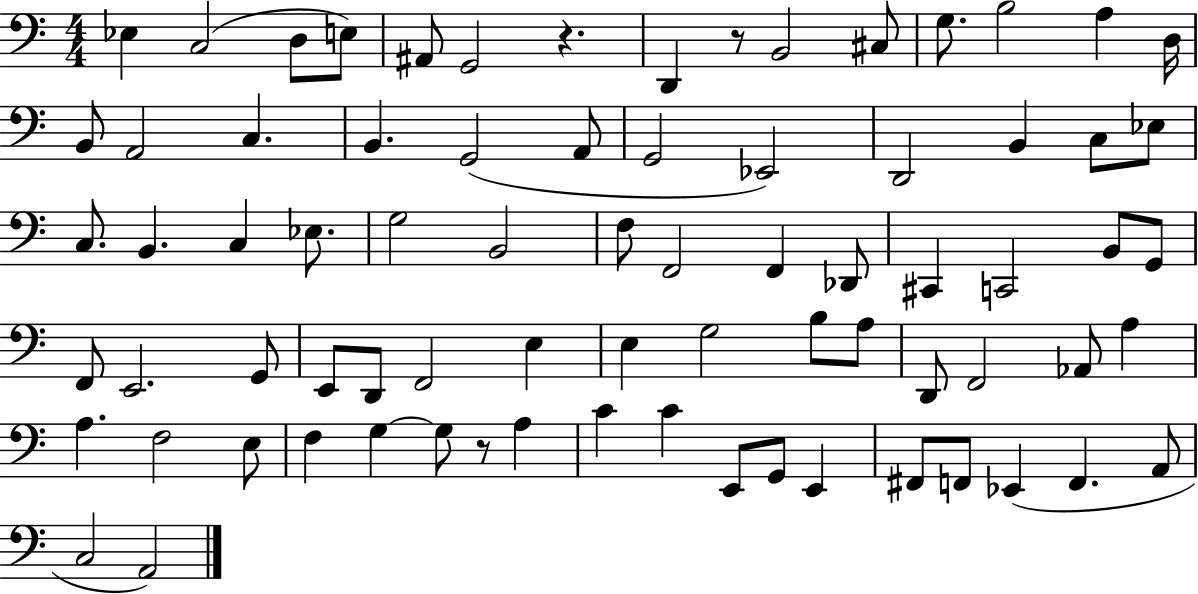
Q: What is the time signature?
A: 4/4